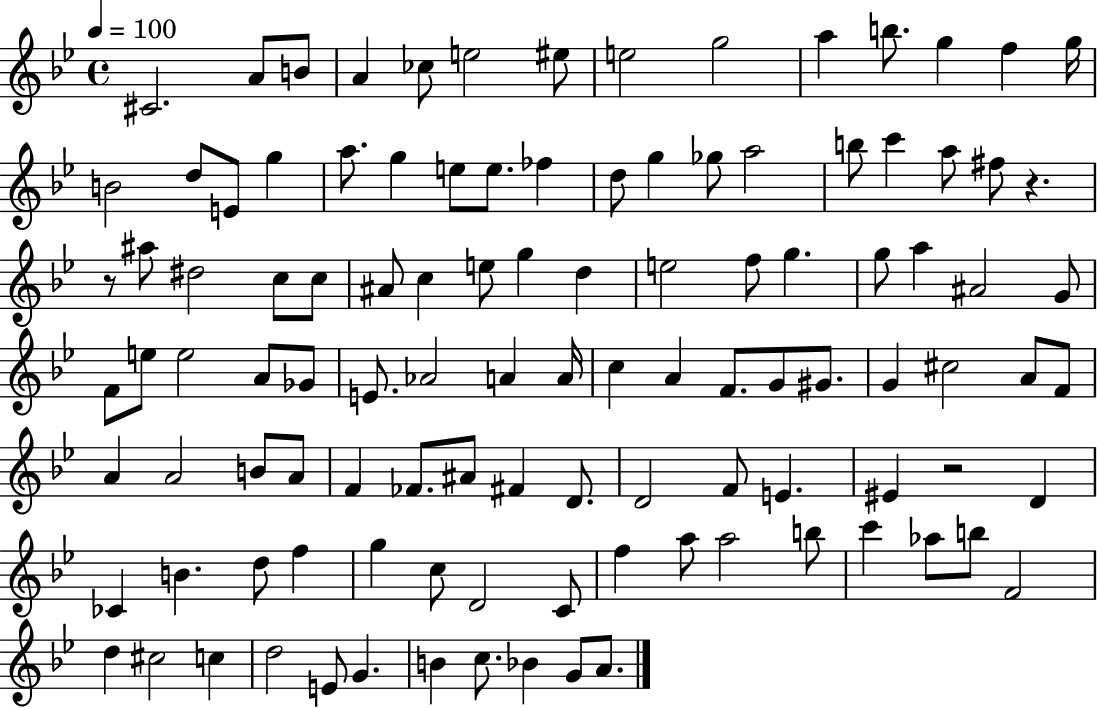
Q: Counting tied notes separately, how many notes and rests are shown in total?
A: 109